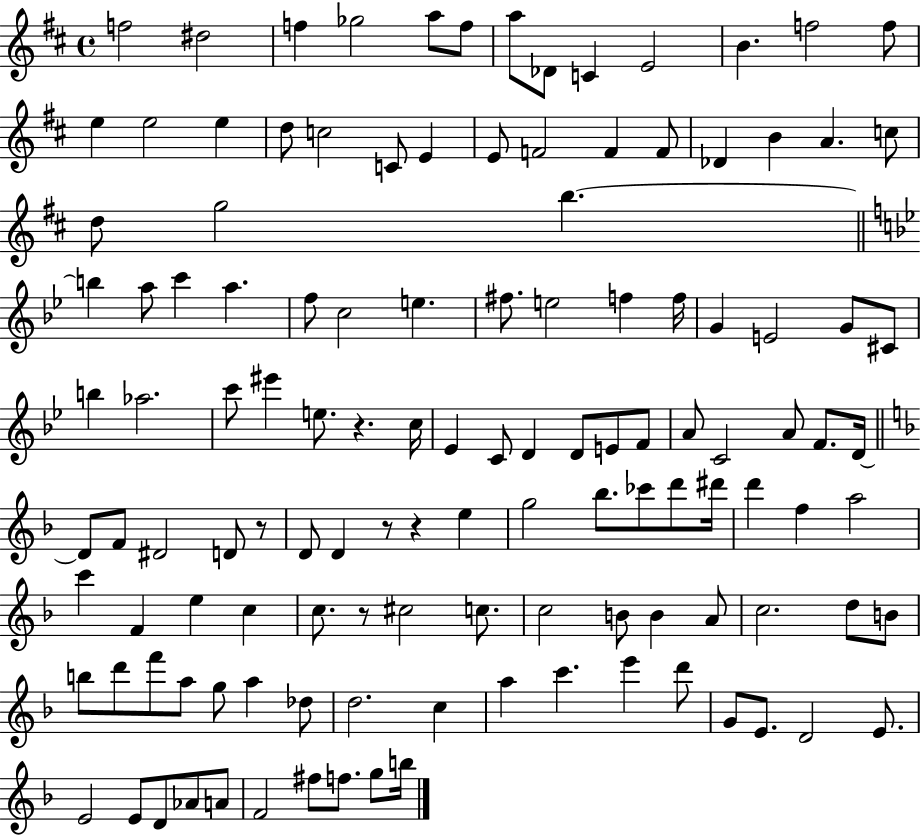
F5/h D#5/h F5/q Gb5/h A5/e F5/e A5/e Db4/e C4/q E4/h B4/q. F5/h F5/e E5/q E5/h E5/q D5/e C5/h C4/e E4/q E4/e F4/h F4/q F4/e Db4/q B4/q A4/q. C5/e D5/e G5/h B5/q. B5/q A5/e C6/q A5/q. F5/e C5/h E5/q. F#5/e. E5/h F5/q F5/s G4/q E4/h G4/e C#4/e B5/q Ab5/h. C6/e E#6/q E5/e. R/q. C5/s Eb4/q C4/e D4/q D4/e E4/e F4/e A4/e C4/h A4/e F4/e. D4/s D4/e F4/e D#4/h D4/e R/e D4/e D4/q R/e R/q E5/q G5/h Bb5/e. Cb6/e D6/e D#6/s D6/q F5/q A5/h C6/q F4/q E5/q C5/q C5/e. R/e C#5/h C5/e. C5/h B4/e B4/q A4/e C5/h. D5/e B4/e B5/e D6/e F6/e A5/e G5/e A5/q Db5/e D5/h. C5/q A5/q C6/q. E6/q D6/e G4/e E4/e. D4/h E4/e. E4/h E4/e D4/e Ab4/e A4/e F4/h F#5/e F5/e. G5/e B5/s